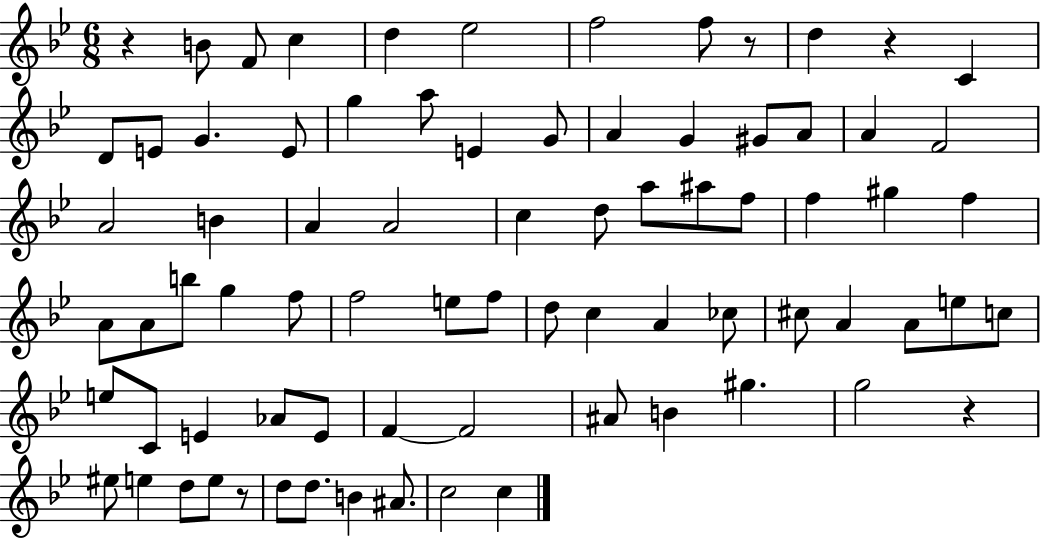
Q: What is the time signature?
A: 6/8